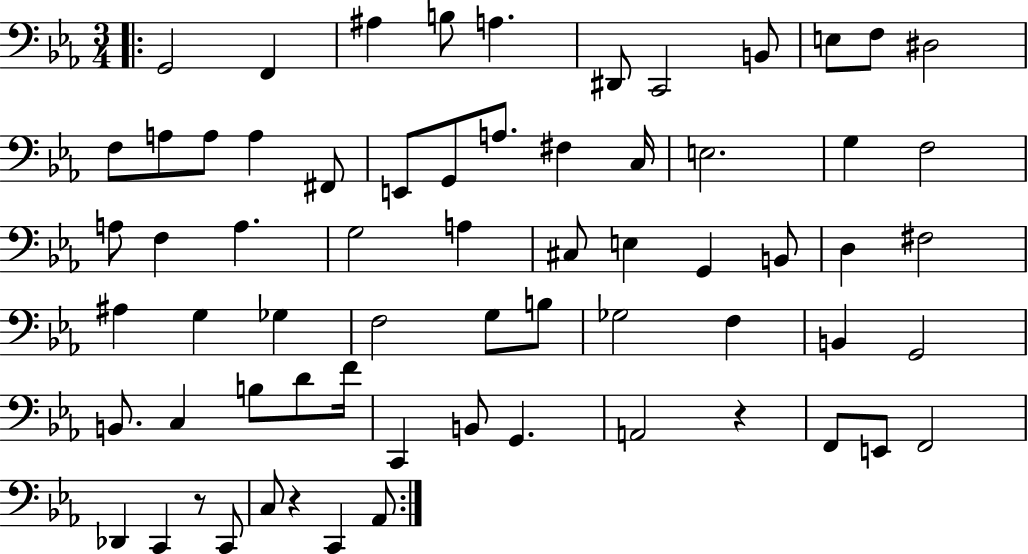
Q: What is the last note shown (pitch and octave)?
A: Ab2